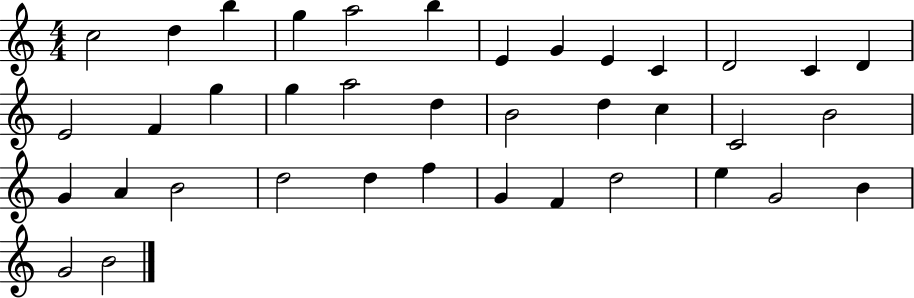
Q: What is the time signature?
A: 4/4